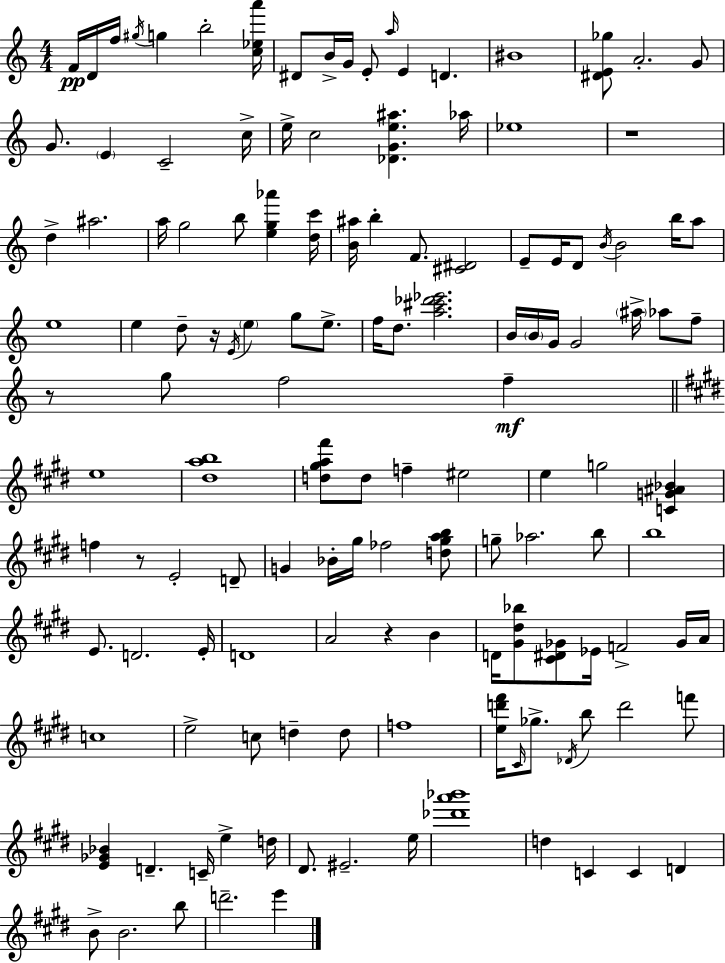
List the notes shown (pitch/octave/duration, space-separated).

F4/s D4/s F5/s {G#5/s} G5/q B5/h [C5,Eb5,A6]/s D#4/e B4/s G4/s E4/e {A5/s} E4/q D4/q. B#4/w [D#4,E4,Gb5]/e A4/h. G4/e G4/e. E4/q C4/h C5/s E5/s C5/h [Db4,G4,E5,A#5]/q. Ab5/s Eb5/w R/w D5/q A#5/h. A5/s G5/h B5/e [E5,G5,Ab6]/q [D5,C6]/s [B4,A#5]/s B5/q F4/e. [C#4,D#4]/h E4/e E4/s D4/e {B4/s} B4/h B5/s A5/e E5/w E5/q D5/e R/s {E4/s} E5/q G5/e E5/e. F5/s D5/e. [A5,C#6,Db6,Eb6]/h. B4/s B4/s G4/s G4/h A#5/s Ab5/e F5/e R/e G5/e F5/h F5/q E5/w [D#5,A5,B5]/w [D5,G#5,A5,F#6]/e D5/e F5/q E#5/h E5/q G5/h [C4,G4,A#4,Bb4]/q F5/q R/e E4/h D4/e G4/q Bb4/s G#5/s Fb5/h [D5,G#5,A5,B5]/e G5/e Ab5/h. B5/e B5/w E4/e. D4/h. E4/s D4/w A4/h R/q B4/q D4/s [G#4,D#5,Bb5]/e [C#4,D#4,Gb4]/e Eb4/s F4/h Gb4/s A4/s C5/w E5/h C5/e D5/q D5/e F5/w [E5,D6,F#6]/s {C#4/s} Gb5/e. {Db4/s} B5/e D6/h F6/e [E4,Gb4,Bb4]/q D4/q. C4/s E5/q D5/s D#4/e. E#4/h. E5/s [Db6,A6,Bb6]/w D5/q C4/q C4/q D4/q B4/e B4/h. B5/e D6/h. E6/q